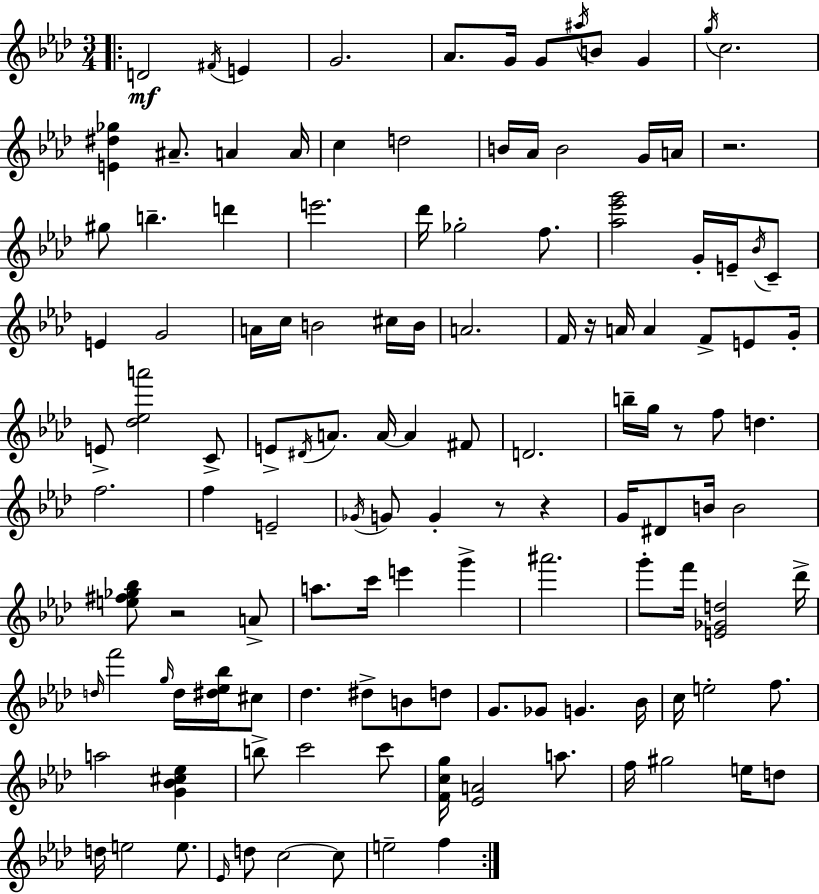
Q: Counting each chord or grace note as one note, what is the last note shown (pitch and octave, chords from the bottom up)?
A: F5